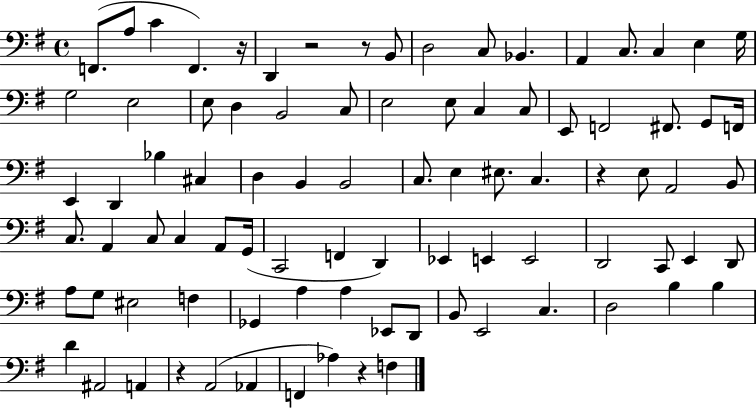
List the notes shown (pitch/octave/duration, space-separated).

F2/e. A3/e C4/q F2/q. R/s D2/q R/h R/e B2/e D3/h C3/e Bb2/q. A2/q C3/e. C3/q E3/q G3/s G3/h E3/h E3/e D3/q B2/h C3/e E3/h E3/e C3/q C3/e E2/e F2/h F#2/e. G2/e F2/s E2/q D2/q Bb3/q C#3/q D3/q B2/q B2/h C3/e. E3/q E#3/e. C3/q. R/q E3/e A2/h B2/e C3/e. A2/q C3/e C3/q A2/e G2/s C2/h F2/q D2/q Eb2/q E2/q E2/h D2/h C2/e E2/q D2/e A3/e G3/e E#3/h F3/q Gb2/q A3/q A3/q Eb2/e D2/e B2/e E2/h C3/q. D3/h B3/q B3/q D4/q A#2/h A2/q R/q A2/h Ab2/q F2/q Ab3/q R/q F3/q